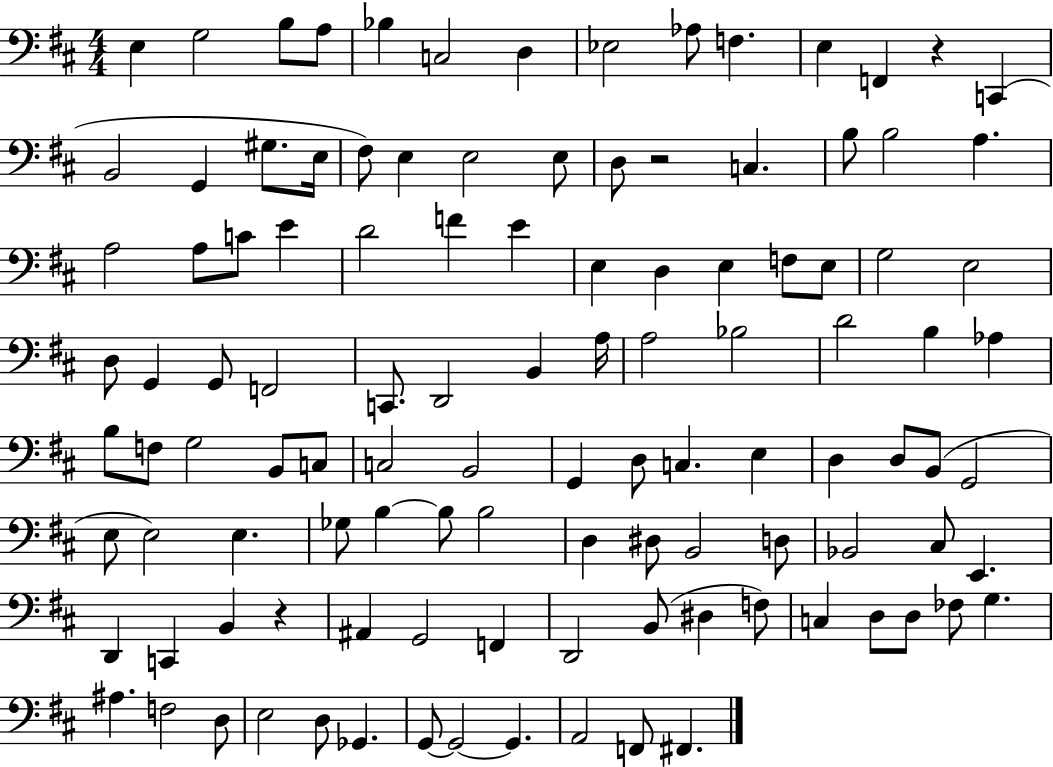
E3/q G3/h B3/e A3/e Bb3/q C3/h D3/q Eb3/h Ab3/e F3/q. E3/q F2/q R/q C2/q B2/h G2/q G#3/e. E3/s F#3/e E3/q E3/h E3/e D3/e R/h C3/q. B3/e B3/h A3/q. A3/h A3/e C4/e E4/q D4/h F4/q E4/q E3/q D3/q E3/q F3/e E3/e G3/h E3/h D3/e G2/q G2/e F2/h C2/e. D2/h B2/q A3/s A3/h Bb3/h D4/h B3/q Ab3/q B3/e F3/e G3/h B2/e C3/e C3/h B2/h G2/q D3/e C3/q. E3/q D3/q D3/e B2/e G2/h E3/e E3/h E3/q. Gb3/e B3/q B3/e B3/h D3/q D#3/e B2/h D3/e Bb2/h C#3/e E2/q. D2/q C2/q B2/q R/q A#2/q G2/h F2/q D2/h B2/e D#3/q F3/e C3/q D3/e D3/e Fb3/e G3/q. A#3/q. F3/h D3/e E3/h D3/e Gb2/q. G2/e G2/h G2/q. A2/h F2/e F#2/q.